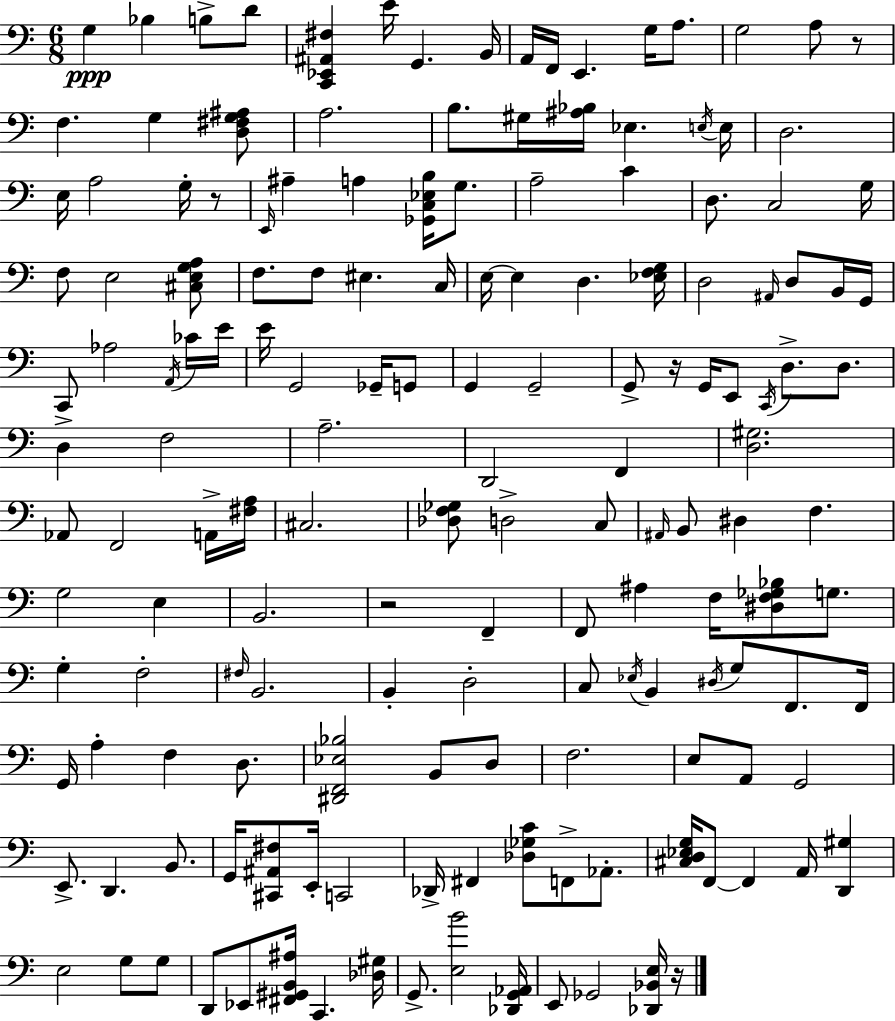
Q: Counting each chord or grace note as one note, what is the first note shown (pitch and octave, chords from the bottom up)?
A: G3